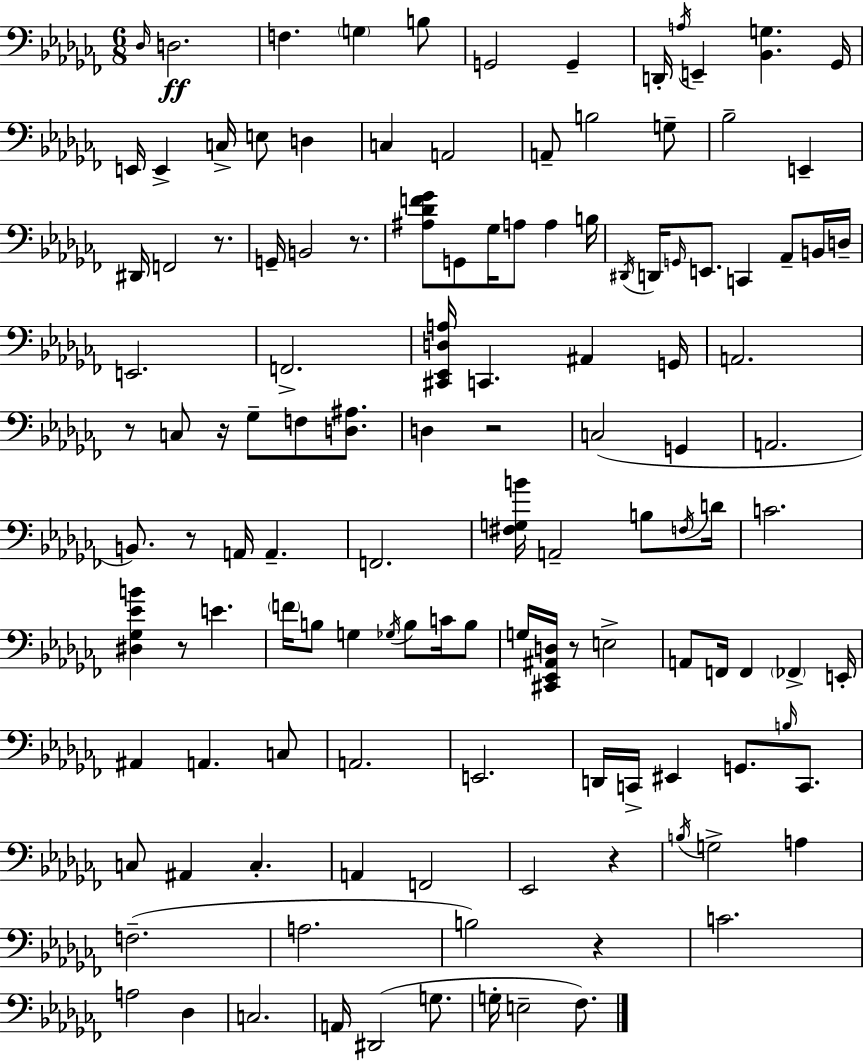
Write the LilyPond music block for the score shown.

{
  \clef bass
  \numericTimeSignature
  \time 6/8
  \key aes \minor
  \grace { des16 }\ff d2. | f4. \parenthesize g4 b8 | g,2 g,4-- | d,16-. \acciaccatura { a16 } e,4-- <bes, g>4. ges,16 | \break e,16 e,4-> c16-> e8 d4 | c4 a,2 | a,8-- b2 g8-- | bes2-- e,4-- | \break dis,16 f,2 r8. | g,16-- b,2 r8. | <ais des' f' ges'>8 g,8 ges16 a8 a4 b16 | \acciaccatura { dis,16 } d,16 \grace { g,16 } e,8. c,4 aes,8-- b,16 d16-- | \break e,2. | f,2.-> | <cis, ees, d a>16 c,4. ais,4 g,16 | a,2. | \break r8 c8 r16 ges8-- f8 <d ais>8. | d4 r2 | c2( g,4 | a,2. | \break b,8.) r8 a,16 a,4.-- | f,2. | <fis g b'>16 a,2-- b8 \acciaccatura { f16 } d'16 | c'2. | \break <dis ges ees' b'>4 r8 e'4. | \parenthesize f'16 b8 g4 \acciaccatura { ges16 } b8 c'16 b8 | g16 <cis, ees, ais, d>16 r8 e2-> | a,8 f,16 f,4 \parenthesize fes,4-> e,16-. | \break ais,4 a,4. c8 | a,2. | e,2. | d,16 c,16-> eis,4 g,8. \grace { b16 } c,8. | \break c8 ais,4 c4.-. | a,4 f,2 | ees,2 r4 | \acciaccatura { b16 } g2-> a4 | \break f2.--( | a2. | b2) r4 | c'2. | \break a2 des4 | c2. | a,16 dis,2( g8. | g16-. e2-- fes8.) | \break \bar "|."
}